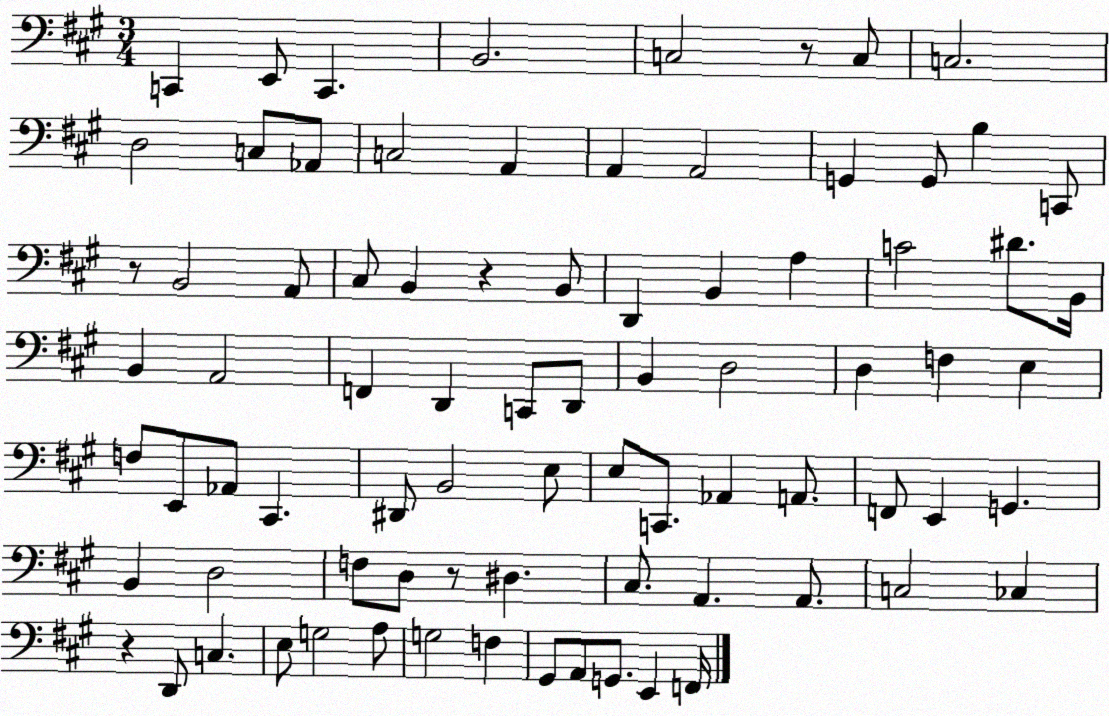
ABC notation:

X:1
T:
M:3/4
L:1/8
K:A clef=bass
=C,,2 E,, =C,,3 | B,,6 | =C,4 z =C, | =C,6 |
D,4 =C, _A,, | =C,4 A,,2 | A,,2 A,,4 | =G,,2 =G,, B,2 =C,, |
z B,,4 A,, | C, B,,2 z2 B,, | D,,2 B,,2 A,2 | =C4 ^D3/2 B,,/2 |
B,,2 A,,4 | =F,,2 D,,2 =C,, D,, | B,,2 D,4 | D,2 =F,2 E,2 |
=F, E,, _A,, C,,3 | ^D,, B,,4 E, | E, =C,,3/2 _A,,2 =A,,3/2 | =F,, E,,2 =G,,3 |
B,,2 D,4 | =F, D, z ^D,3 | C,3/2 A,,3 A,,3/2 | =C,4 _C,2 |
z2 D,, =C,3 | E, =G,4 A, | =G,4 =F,2 | G,, A,, =G,,3/2 E,,2 =F,,/2 |]